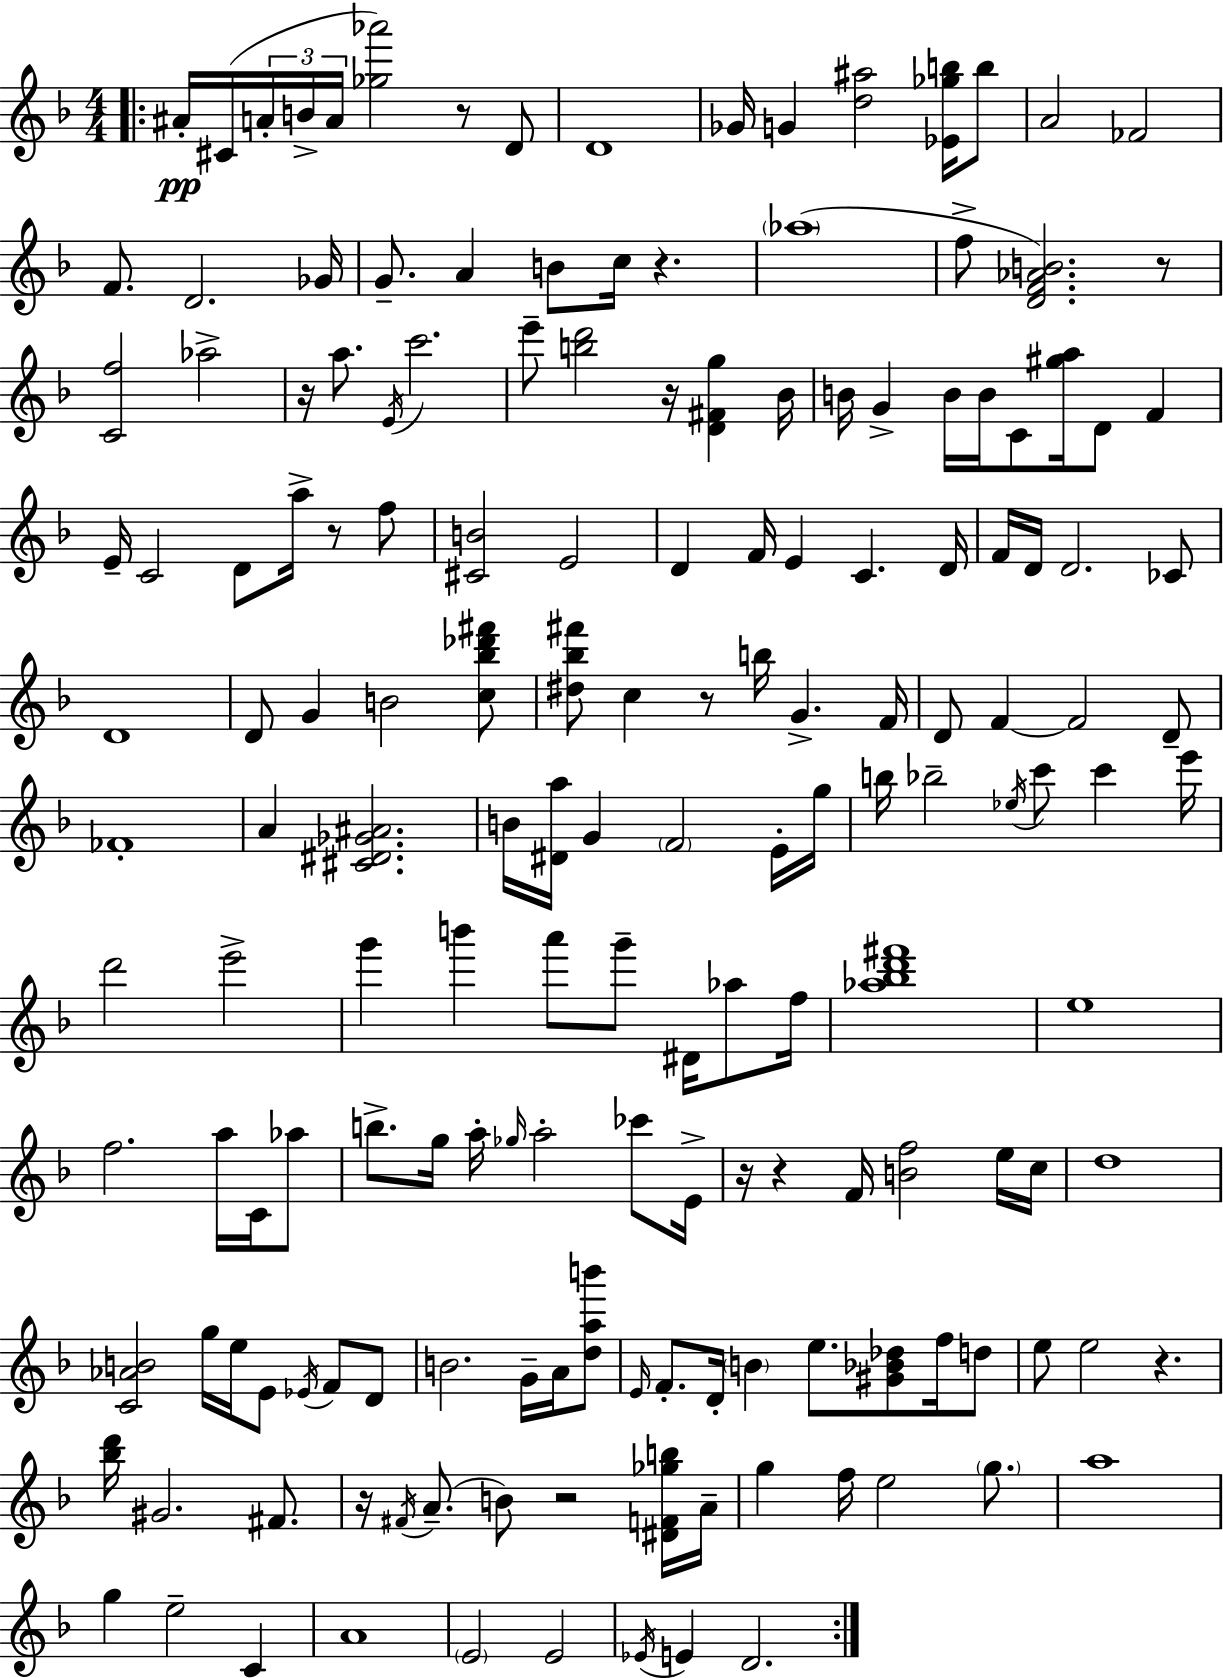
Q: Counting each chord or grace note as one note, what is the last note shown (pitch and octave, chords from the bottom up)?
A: D4